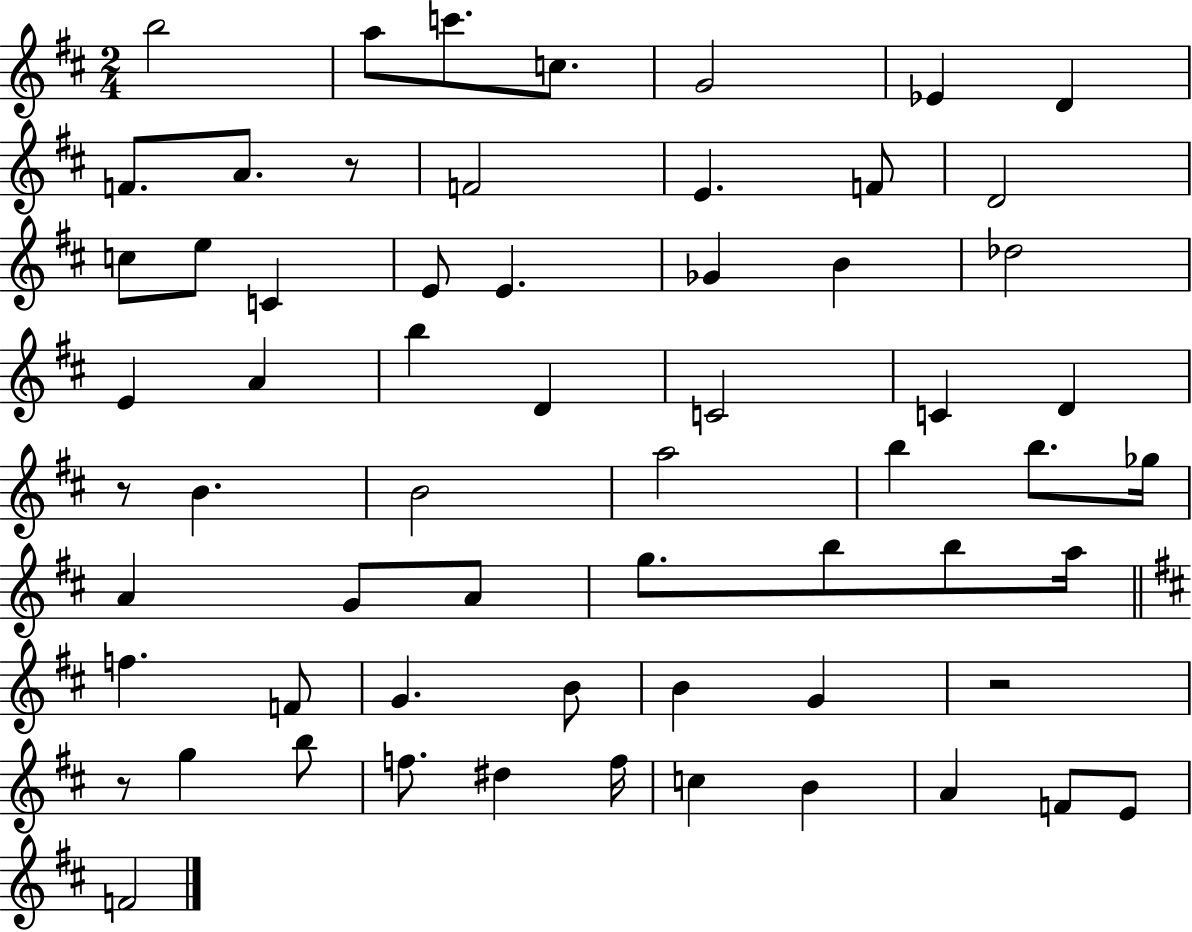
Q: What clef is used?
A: treble